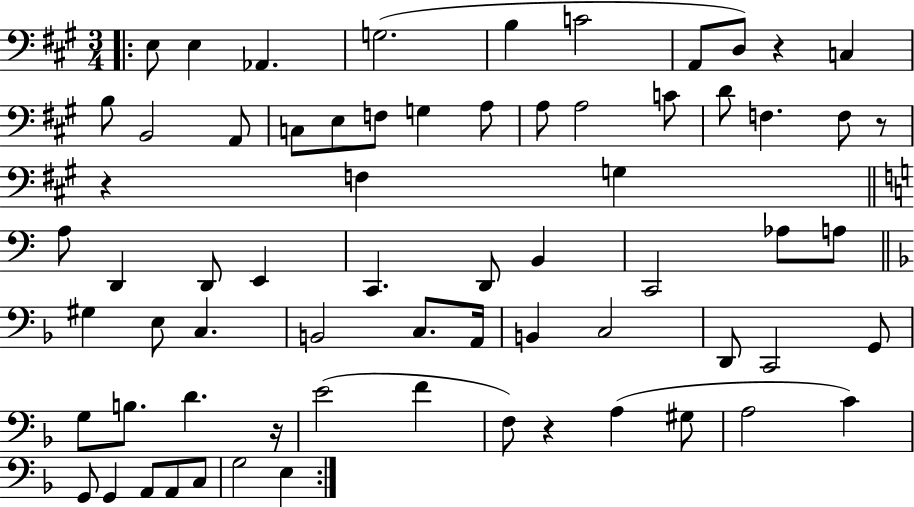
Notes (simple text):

E3/e E3/q Ab2/q. G3/h. B3/q C4/h A2/e D3/e R/q C3/q B3/e B2/h A2/e C3/e E3/e F3/e G3/q A3/e A3/e A3/h C4/e D4/e F3/q. F3/e R/e R/q F3/q G3/q A3/e D2/q D2/e E2/q C2/q. D2/e B2/q C2/h Ab3/e A3/e G#3/q E3/e C3/q. B2/h C3/e. A2/s B2/q C3/h D2/e C2/h G2/e G3/e B3/e. D4/q. R/s E4/h F4/q F3/e R/q A3/q G#3/e A3/h C4/q G2/e G2/q A2/e A2/e C3/e G3/h E3/q